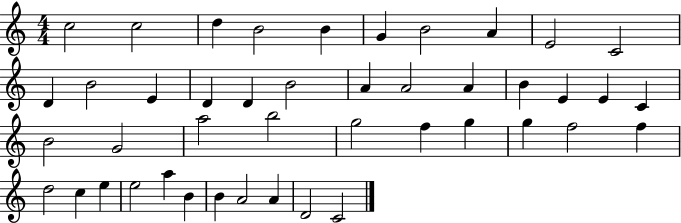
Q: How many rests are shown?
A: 0